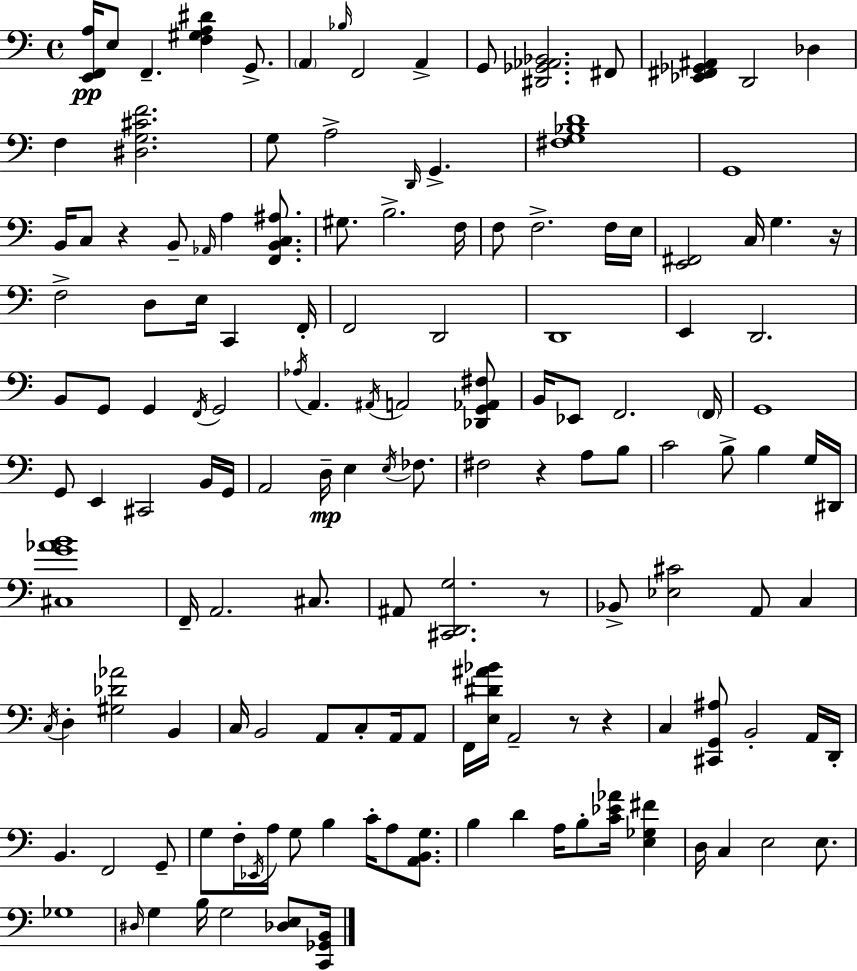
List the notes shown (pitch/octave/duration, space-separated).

[E2,F2,A3]/s E3/e F2/q. [F3,G#3,A3,D#4]/q G2/e. A2/q {Bb3/s} F2/h A2/q G2/e [D#2,Gb2,Ab2,Bb2]/h. F#2/e [Eb2,F#2,Gb2,A#2]/q D2/h Db3/q F3/q [D#3,G3,C#4,F4]/h. G3/e A3/h {D2/s} G2/q. [F#3,G3,Bb3,D4]/w G2/w B2/s C3/e R/q B2/e {Ab2/s} A3/q [F2,B2,C3,A#3]/e. G#3/e. B3/h. F3/s F3/e F3/h. F3/s E3/s [E2,F#2]/h C3/s G3/q. R/s F3/h D3/e E3/s C2/q F2/s F2/h D2/h D2/w E2/q D2/h. B2/e G2/e G2/q {F2/s} G2/h {Ab3/s} A2/q. {A#2/s} A2/h [Db2,G2,Ab2,F#3]/e B2/s Eb2/e F2/h. F2/s G2/w G2/e E2/q C#2/h B2/s G2/s A2/h D3/s E3/q {E3/s} Fb3/e. F#3/h R/q A3/e B3/e C4/h B3/e B3/q G3/s D#2/s [C#3,G4,Ab4,B4]/w F2/s A2/h. C#3/e. A#2/e [C#2,D2,G3]/h. R/e Bb2/e [Eb3,C#4]/h A2/e C3/q {C3/s} D3/q [G#3,Db4,Ab4]/h B2/q C3/s B2/h A2/e C3/e A2/s A2/e F2/s [E3,D#4,A#4,Bb4]/s A2/h R/e R/q C3/q [C#2,G2,A#3]/e B2/h A2/s D2/s B2/q. F2/h G2/e G3/e F3/s {Eb2/s} A3/s G3/e B3/q C4/s A3/e [A2,B2,G3]/e. B3/q D4/q A3/s B3/e [C4,Eb4,Ab4]/s [E3,Gb3,F#4]/q D3/s C3/q E3/h E3/e. Gb3/w {D#3/s} G3/q B3/s G3/h [Db3,E3]/e [C2,Gb2,B2]/s